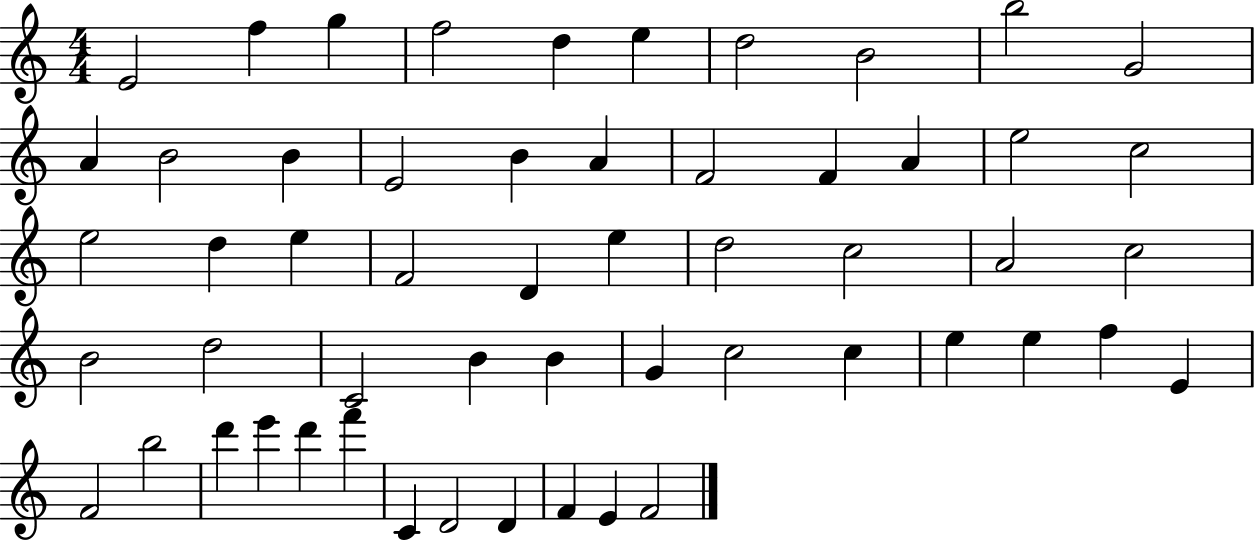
{
  \clef treble
  \numericTimeSignature
  \time 4/4
  \key c \major
  e'2 f''4 g''4 | f''2 d''4 e''4 | d''2 b'2 | b''2 g'2 | \break a'4 b'2 b'4 | e'2 b'4 a'4 | f'2 f'4 a'4 | e''2 c''2 | \break e''2 d''4 e''4 | f'2 d'4 e''4 | d''2 c''2 | a'2 c''2 | \break b'2 d''2 | c'2 b'4 b'4 | g'4 c''2 c''4 | e''4 e''4 f''4 e'4 | \break f'2 b''2 | d'''4 e'''4 d'''4 f'''4 | c'4 d'2 d'4 | f'4 e'4 f'2 | \break \bar "|."
}